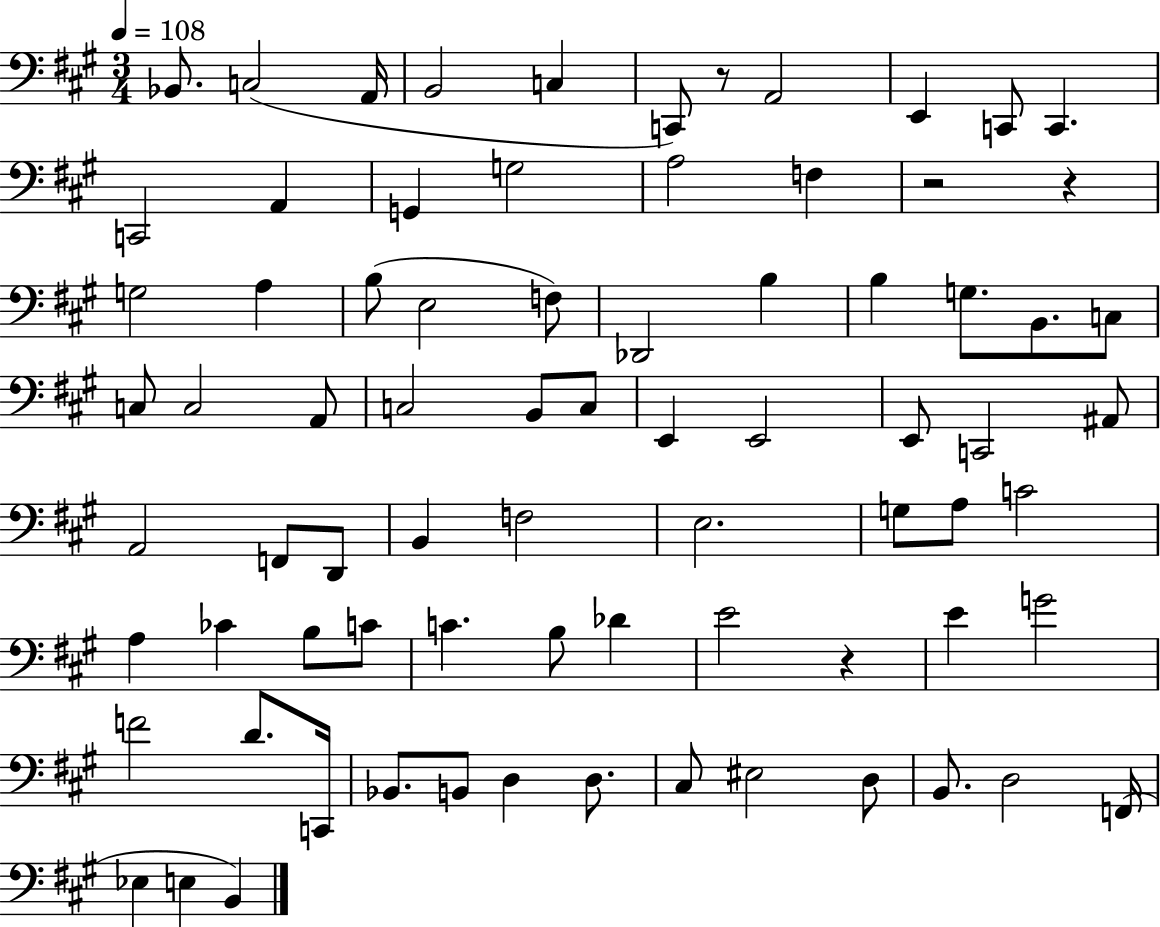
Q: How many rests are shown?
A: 4